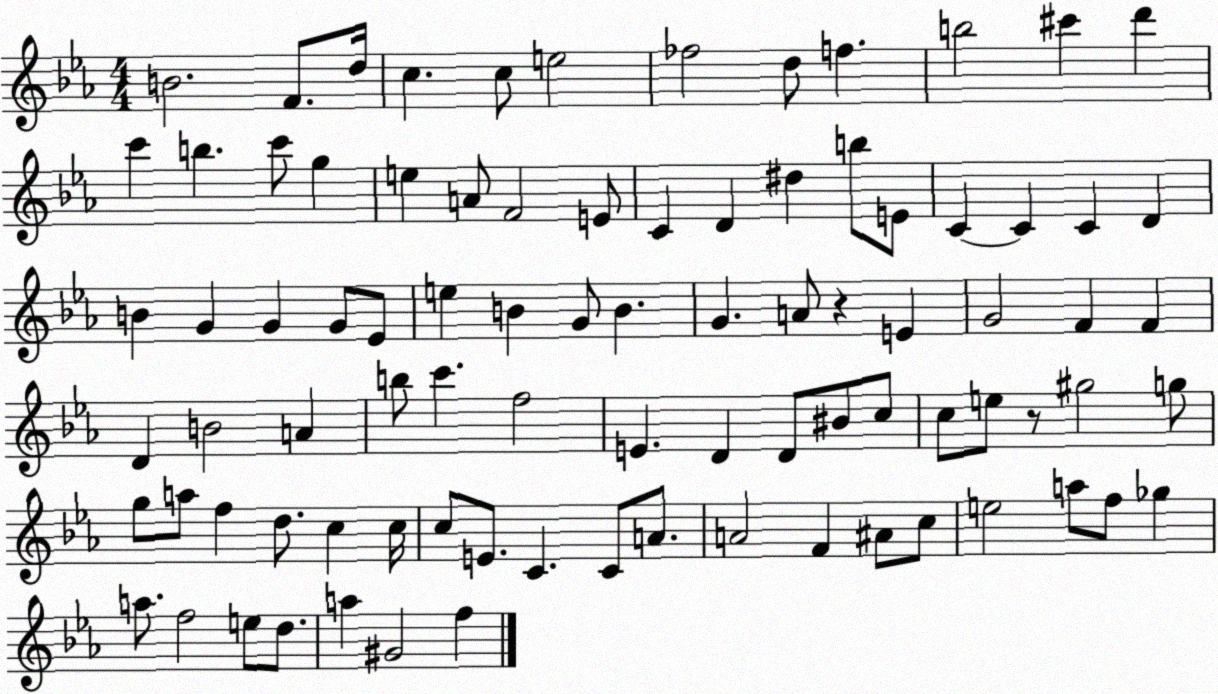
X:1
T:
M:4/4
L:1/8
K:Eb
=B6 F3/2 d/2 | c3 c =e4 | _f4 d =f3 | =b4 ^c'2 d'2 |
c'2 =b3 c' g2 | =e2 =A F4 =E | C2 D2 ^d2 =b =E | C2- C2 C2 D2 |
=B2 G2 G2 G E | =e2 =B2 G =B3 | G3 =A z2 =E2 | G4 F2 F2 |
D2 =B4 =A2 | =b c'3 f4 | =E3 D2 D ^B c | c =e z ^g4 =g |
g =a f2 d3/2 c2 c/2 | c =E3/2 C3 C =A3/2 | =A4 F2 ^A c | =e4 =a f _g2 |
=a3/2 f4 =e d3/2 | =a2 ^G4 f2 |]